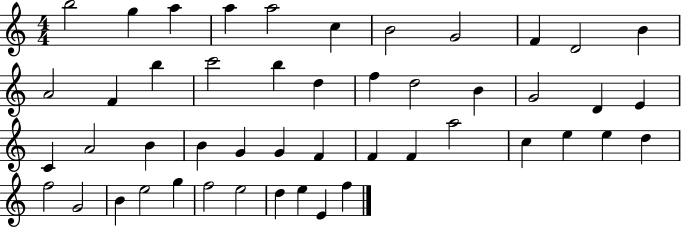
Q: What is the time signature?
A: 4/4